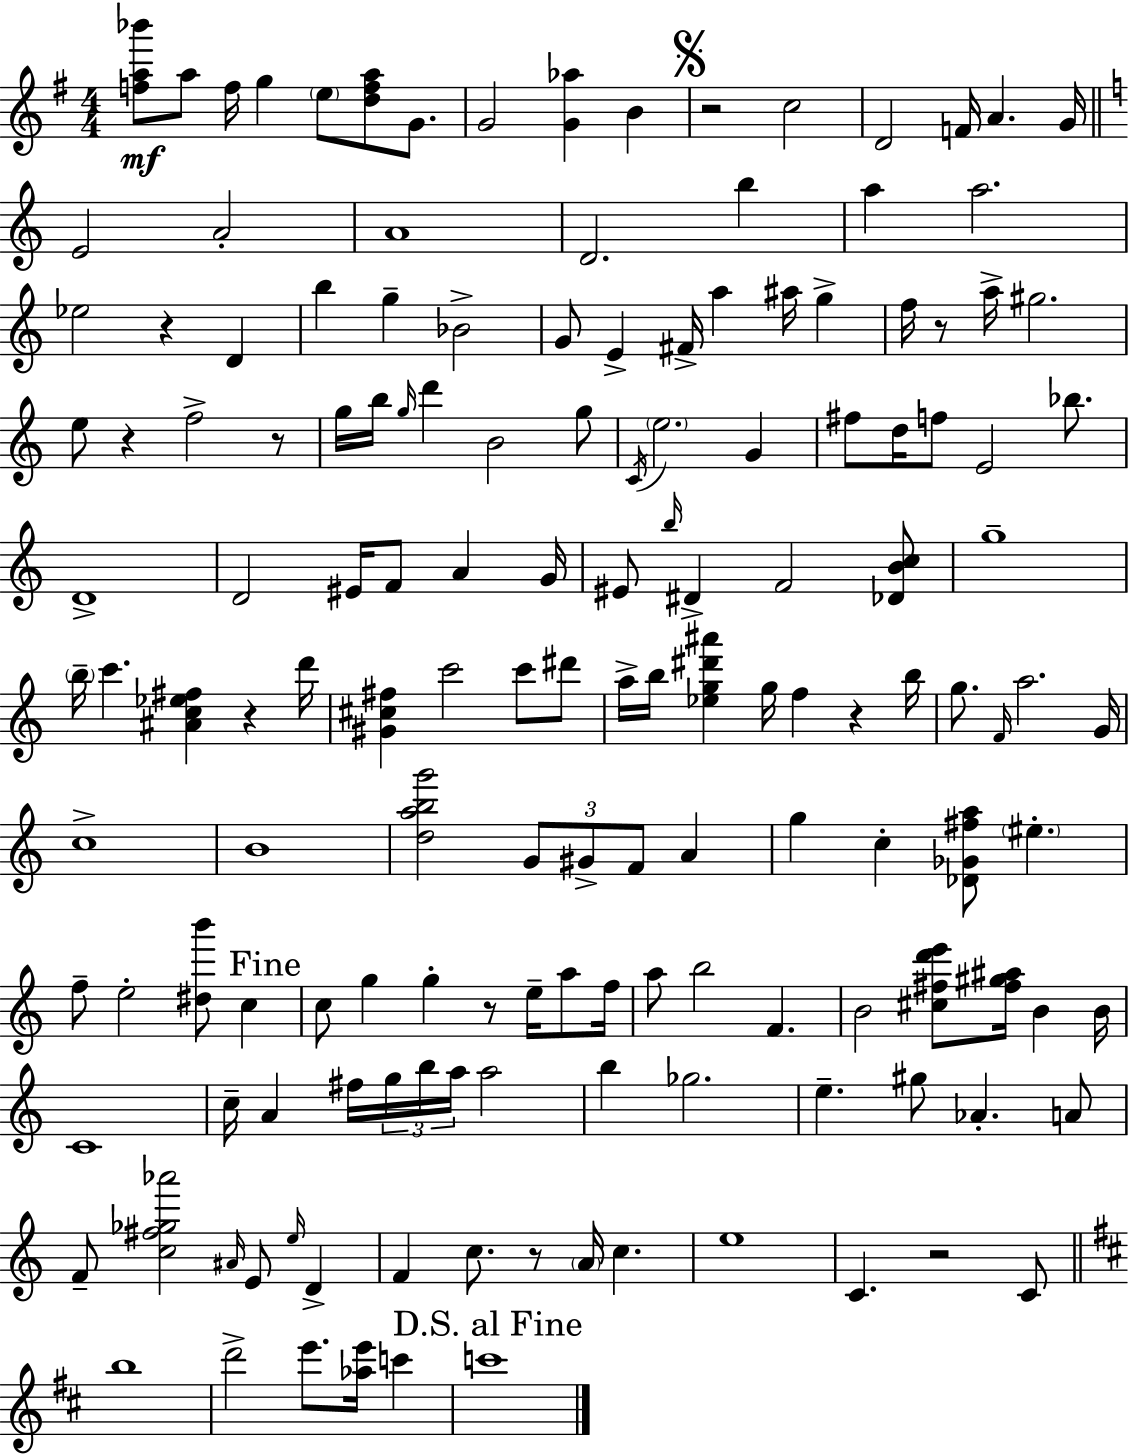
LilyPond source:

{
  \clef treble
  \numericTimeSignature
  \time 4/4
  \key e \minor
  <f'' a'' bes'''>8\mf a''8 f''16 g''4 \parenthesize e''8 <d'' f'' a''>8 g'8. | g'2 <g' aes''>4 b'4 | \mark \markup { \musicglyph "scripts.segno" } r2 c''2 | d'2 f'16 a'4. g'16 | \break \bar "||" \break \key a \minor e'2 a'2-. | a'1 | d'2. b''4 | a''4 a''2. | \break ees''2 r4 d'4 | b''4 g''4-- bes'2-> | g'8 e'4-> fis'16-> a''4 ais''16 g''4-> | f''16 r8 a''16-> gis''2. | \break e''8 r4 f''2-> r8 | g''16 b''16 \grace { g''16 } d'''4 b'2 g''8 | \acciaccatura { c'16 } \parenthesize e''2. g'4 | fis''8 d''16 f''8 e'2 bes''8. | \break d'1-> | d'2 eis'16 f'8 a'4 g'16 | eis'8 \grace { b''16 } dis'4-> f'2 <des' b' c''>8 | g''1-- | \break \parenthesize b''16-- c'''4. <ais' c'' ees'' fis''>4 r4 d'''16 | <gis' cis'' fis''>4 c'''2 c'''8 dis'''8 | a''16-> b''16 <ees'' g'' dis''' ais'''>4 g''16 f''4 r4 b''16 | g''8. \grace { f'16 } a''2. g'16 | \break c''1-> | b'1 | <d'' a'' b'' g'''>2 \tuplet 3/2 { g'8 gis'8-> f'8 } a'4 | g''4 c''4-. <des' ges' fis'' a''>8 \parenthesize eis''4.-. | \break f''8-- e''2-. <dis'' b'''>8 c''4 | \once \override Score.RehearsalMark.break-visibility = #begin-of-line-invisible \once \override Score.RehearsalMark.self-alignment-X = #RIGHT \mark "Fine" c''8 g''4 g''4-. r8 e''16-- a''8 f''16 | a''8 b''2 f'4. | b'2 <cis'' fis'' d''' e'''>8 <fis'' gis'' ais''>16 b'4 b'16 | \break c'1 | c''16-- a'4 fis''16 \tuplet 3/2 { g''16 b''16 a''16 } a''2 | b''4 ges''2. | e''4.-- gis''8 aes'4.-. a'8 | \break f'8-- <c'' fis'' ges'' aes'''>2 \grace { ais'16 } e'8 \grace { e''16 } d'4-> | f'4 c''8. r8 \parenthesize a'16 c''4. | e''1 | c'4. r2 c'8 | \break \bar "||" \break \key d \major b''1 | d'''2-> e'''8. <aes'' e'''>16 c'''4 | c'''1 | \once \override Score.RehearsalMark.break-visibility = #begin-of-line-invisible \once \override Score.RehearsalMark.self-alignment-X = #RIGHT \mark "D.S. al Fine" \bar "|."
}